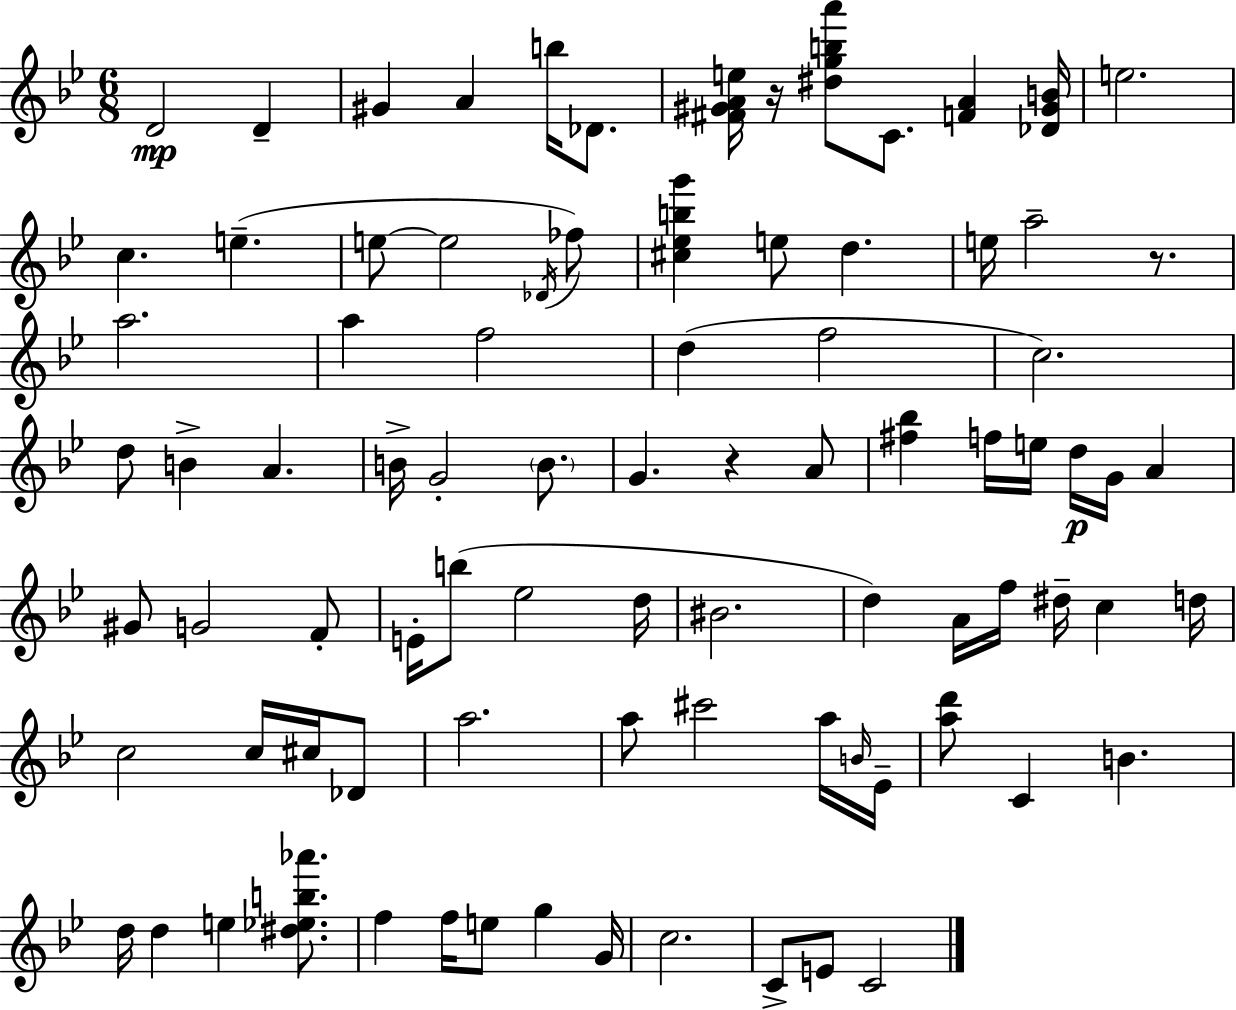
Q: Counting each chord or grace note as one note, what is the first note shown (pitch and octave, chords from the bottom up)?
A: D4